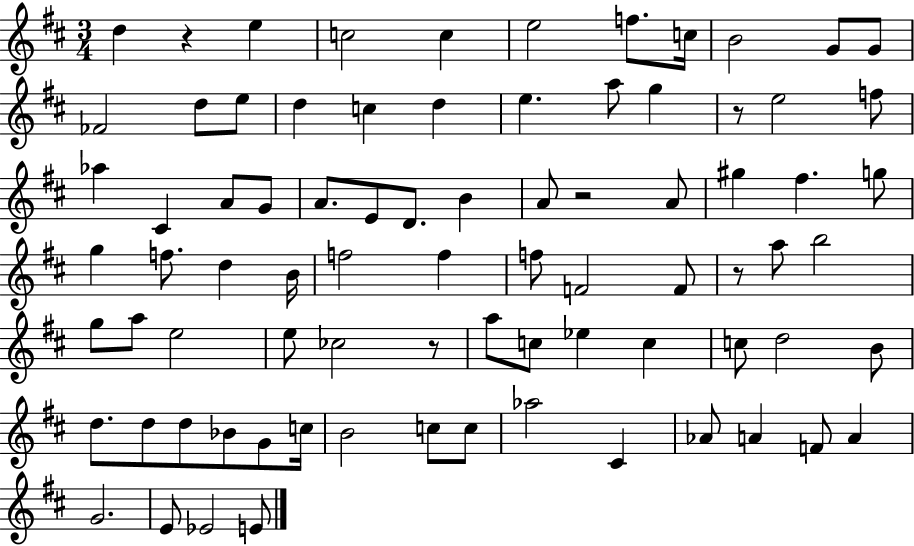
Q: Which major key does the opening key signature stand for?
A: D major